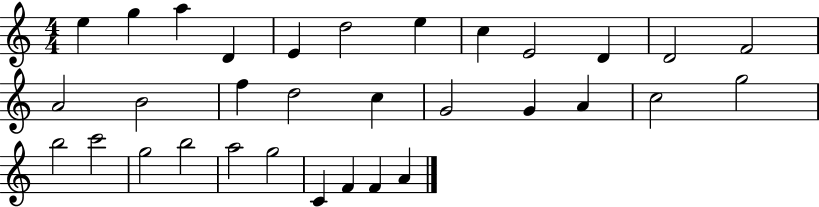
{
  \clef treble
  \numericTimeSignature
  \time 4/4
  \key c \major
  e''4 g''4 a''4 d'4 | e'4 d''2 e''4 | c''4 e'2 d'4 | d'2 f'2 | \break a'2 b'2 | f''4 d''2 c''4 | g'2 g'4 a'4 | c''2 g''2 | \break b''2 c'''2 | g''2 b''2 | a''2 g''2 | c'4 f'4 f'4 a'4 | \break \bar "|."
}